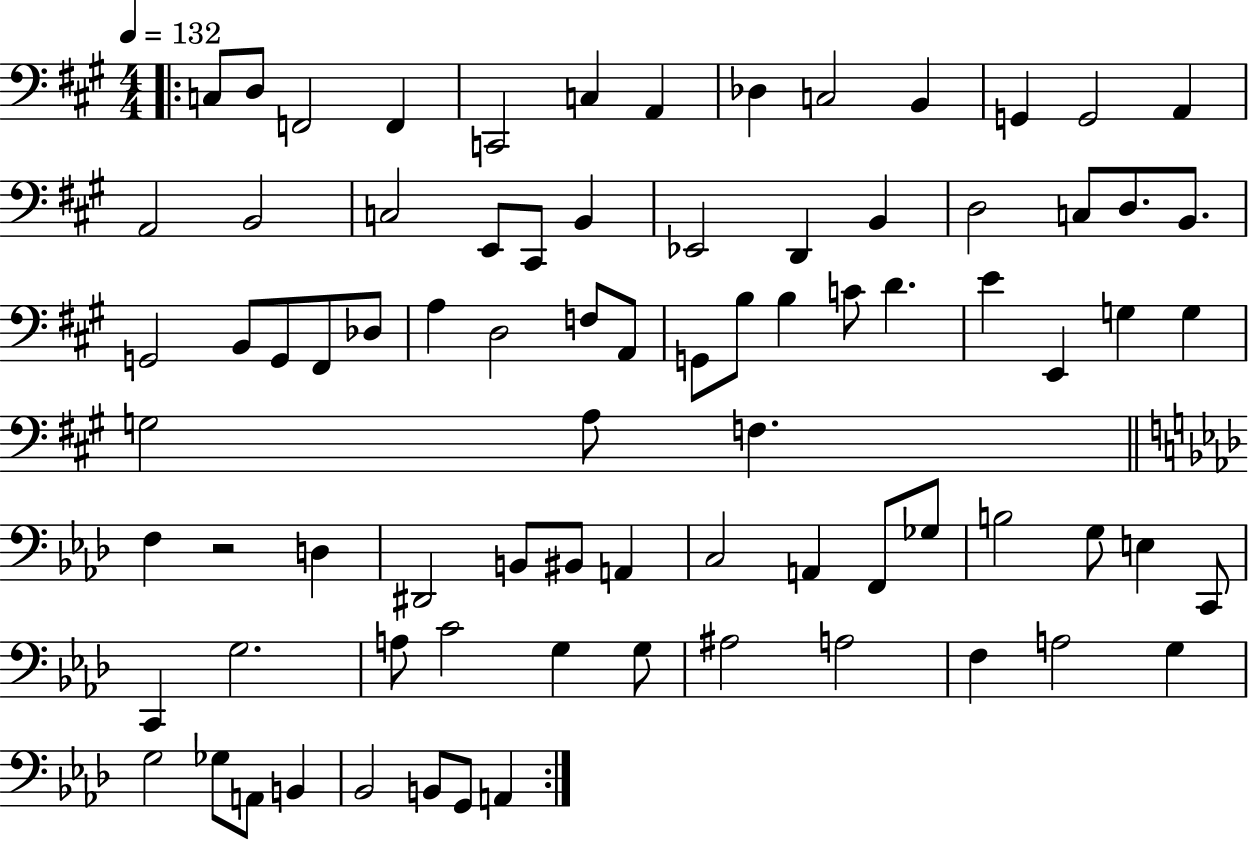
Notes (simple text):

C3/e D3/e F2/h F2/q C2/h C3/q A2/q Db3/q C3/h B2/q G2/q G2/h A2/q A2/h B2/h C3/h E2/e C#2/e B2/q Eb2/h D2/q B2/q D3/h C3/e D3/e. B2/e. G2/h B2/e G2/e F#2/e Db3/e A3/q D3/h F3/e A2/e G2/e B3/e B3/q C4/e D4/q. E4/q E2/q G3/q G3/q G3/h A3/e F3/q. F3/q R/h D3/q D#2/h B2/e B#2/e A2/q C3/h A2/q F2/e Gb3/e B3/h G3/e E3/q C2/e C2/q G3/h. A3/e C4/h G3/q G3/e A#3/h A3/h F3/q A3/h G3/q G3/h Gb3/e A2/e B2/q Bb2/h B2/e G2/e A2/q